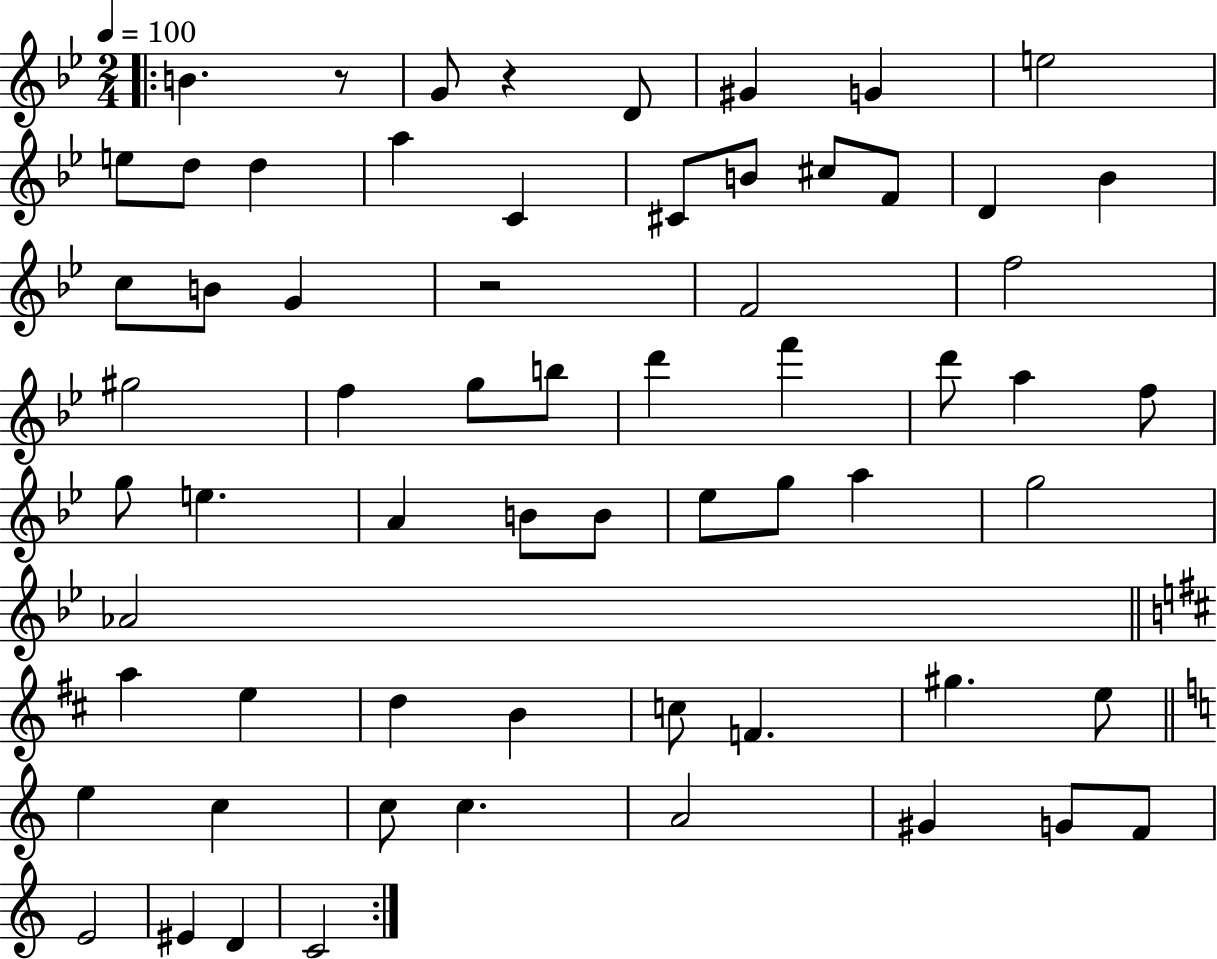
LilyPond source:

{
  \clef treble
  \numericTimeSignature
  \time 2/4
  \key bes \major
  \tempo 4 = 100
  \repeat volta 2 { \bar ".|:" b'4. r8 | g'8 r4 d'8 | gis'4 g'4 | e''2 | \break e''8 d''8 d''4 | a''4 c'4 | cis'8 b'8 cis''8 f'8 | d'4 bes'4 | \break c''8 b'8 g'4 | r2 | f'2 | f''2 | \break gis''2 | f''4 g''8 b''8 | d'''4 f'''4 | d'''8 a''4 f''8 | \break g''8 e''4. | a'4 b'8 b'8 | ees''8 g''8 a''4 | g''2 | \break aes'2 | \bar "||" \break \key b \minor a''4 e''4 | d''4 b'4 | c''8 f'4. | gis''4. e''8 | \break \bar "||" \break \key c \major e''4 c''4 | c''8 c''4. | a'2 | gis'4 g'8 f'8 | \break e'2 | eis'4 d'4 | c'2 | }
}